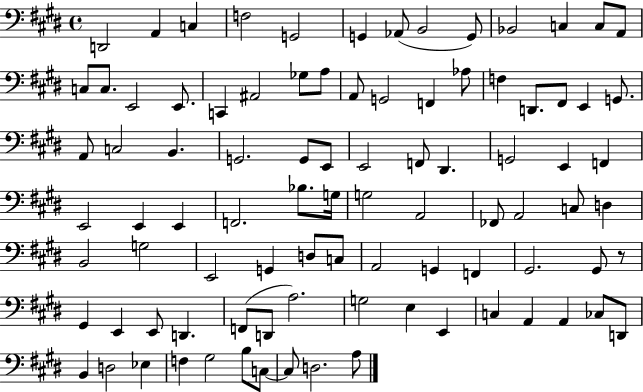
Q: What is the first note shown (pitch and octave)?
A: D2